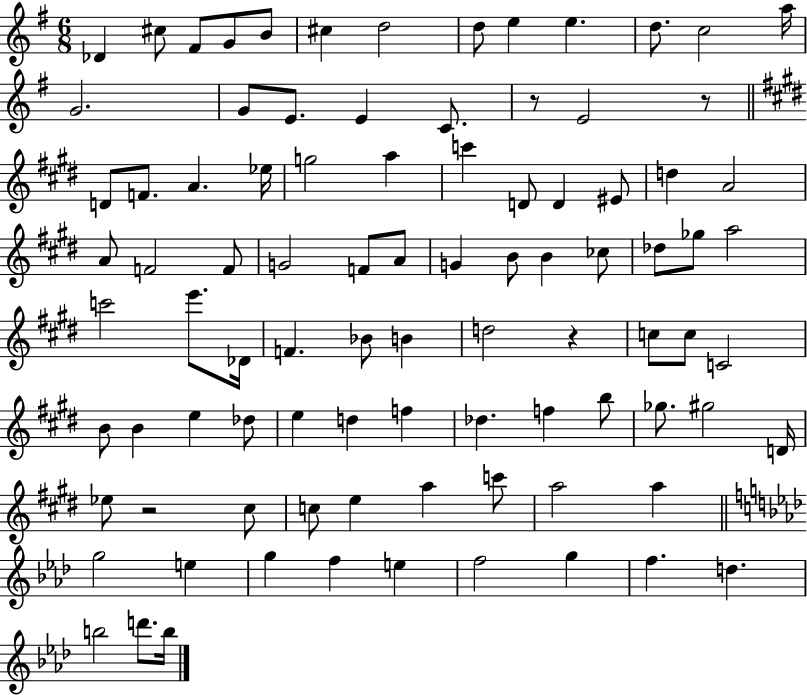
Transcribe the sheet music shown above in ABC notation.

X:1
T:
M:6/8
L:1/8
K:G
_D2 ^c F G B | ^c2 d4 | d e2 e3 | d3/2 c4 a/2 |
G6 | G E3/2 E2 C3/2 | z E4 z ||
K:E
=D =F3/2 A3 _e/2 | =g4 a2 | =c'2 =D =D2 ^E | =d2 A4 |
A =F4 =F | =G4 =F A | =G2 B B2 _c | _d _g a4 |
=c'4 e'3/2 _D/2 | =F3 _B =B2 | =d4 z2 | =c =c =C4 |
B B2 e2 _d | e2 =d2 =f2 | _d3 =f2 b | _g3/2 ^g4 =D/2 |
_e z4 c | =c e2 a2 =c' | a4 a2 ||
K:Fm
g4 =e2 | g2 f2 =e2 | f4 g2 | f3 =d3 |
=b4 =d'3/2 =b/2 |]